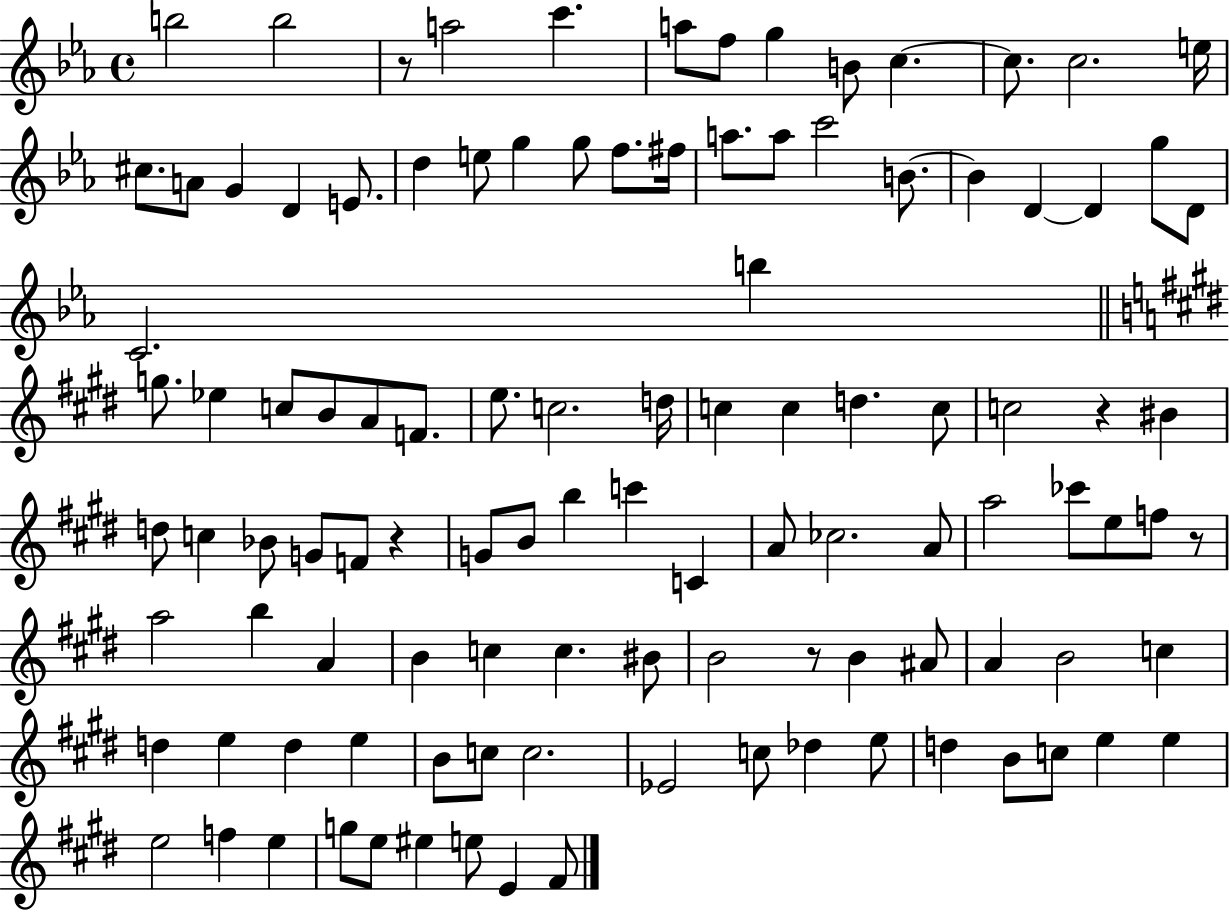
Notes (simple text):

B5/h B5/h R/e A5/h C6/q. A5/e F5/e G5/q B4/e C5/q. C5/e. C5/h. E5/s C#5/e. A4/e G4/q D4/q E4/e. D5/q E5/e G5/q G5/e F5/e. F#5/s A5/e. A5/e C6/h B4/e. B4/q D4/q D4/q G5/e D4/e C4/h. B5/q G5/e. Eb5/q C5/e B4/e A4/e F4/e. E5/e. C5/h. D5/s C5/q C5/q D5/q. C5/e C5/h R/q B#4/q D5/e C5/q Bb4/e G4/e F4/e R/q G4/e B4/e B5/q C6/q C4/q A4/e Cb5/h. A4/e A5/h Cb6/e E5/e F5/e R/e A5/h B5/q A4/q B4/q C5/q C5/q. B#4/e B4/h R/e B4/q A#4/e A4/q B4/h C5/q D5/q E5/q D5/q E5/q B4/e C5/e C5/h. Eb4/h C5/e Db5/q E5/e D5/q B4/e C5/e E5/q E5/q E5/h F5/q E5/q G5/e E5/e E#5/q E5/e E4/q F#4/e